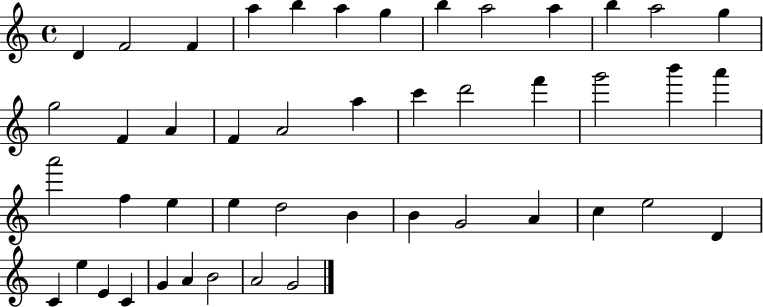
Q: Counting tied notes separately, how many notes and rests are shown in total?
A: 46